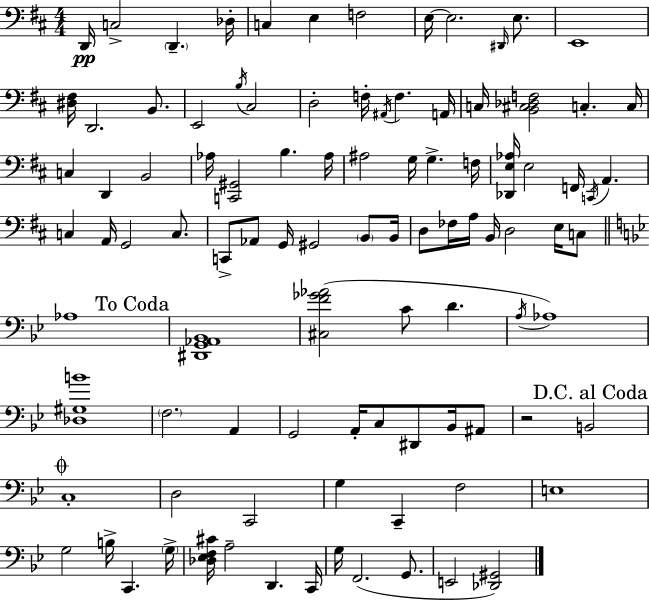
{
  \clef bass
  \numericTimeSignature
  \time 4/4
  \key d \major
  d,16\pp c2-> \parenthesize d,4.-- des16-. | c4 e4 f2 | e16~ e2. \grace { dis,16 } e8. | e,1 | \break <dis fis>16 d,2. b,8. | e,2 \acciaccatura { b16 } cis2 | d2-. f16-. \acciaccatura { ais,16 } f4. a,16 | c16 <b, cis des f>2 c4.-. c16 | \break c4 d,4 b,2 | aes16 <c, gis,>2 b4. aes16 | ais2 g16 g4.-> f16 | <des, e aes>16 e2 f,16 \acciaccatura { c,16 } a,4. | \break c4 a,16 g,2 c8. | c,8-> aes,8 g,16 gis,2 \parenthesize b,8 b,16 | d8 fes16 a16 b,16 d2 e16 c8 | \bar "||" \break \key g \minor aes1 | \once \override Score.RehearsalMark.break-visibility = #begin-of-line-invisible \once \override Score.RehearsalMark.self-alignment-X = #RIGHT \mark "To Coda" <dis, g, aes, bes,>1 | <cis f' ges' aes'>2( c'8 d'4. | \acciaccatura { a16 }) aes1 | \break <des gis b'>1 | \parenthesize f2. a,4 | g,2 a,16-. c8 dis,8 bes,16 ais,8 | r2 b,2 | \break \once \override Score.RehearsalMark.break-visibility = #begin-of-line-invisible \once \override Score.RehearsalMark.self-alignment-X = #RIGHT \mark "D.C. al Coda" <>^\markup { \musicglyph "scripts.coda" } c1-. | d2 c,2 | g4 c,4-- f2 | e1 | \break g2 b16-> c,4. \parenthesize g16-> | <des ees f cis'>16 a2-- d,4. c,16 | g16 f,2.( g,8. | e,2 <des, gis,>2) | \break \bar "|."
}